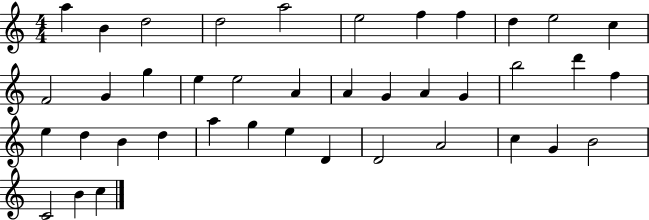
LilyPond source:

{
  \clef treble
  \numericTimeSignature
  \time 4/4
  \key c \major
  a''4 b'4 d''2 | d''2 a''2 | e''2 f''4 f''4 | d''4 e''2 c''4 | \break f'2 g'4 g''4 | e''4 e''2 a'4 | a'4 g'4 a'4 g'4 | b''2 d'''4 f''4 | \break e''4 d''4 b'4 d''4 | a''4 g''4 e''4 d'4 | d'2 a'2 | c''4 g'4 b'2 | \break c'2 b'4 c''4 | \bar "|."
}